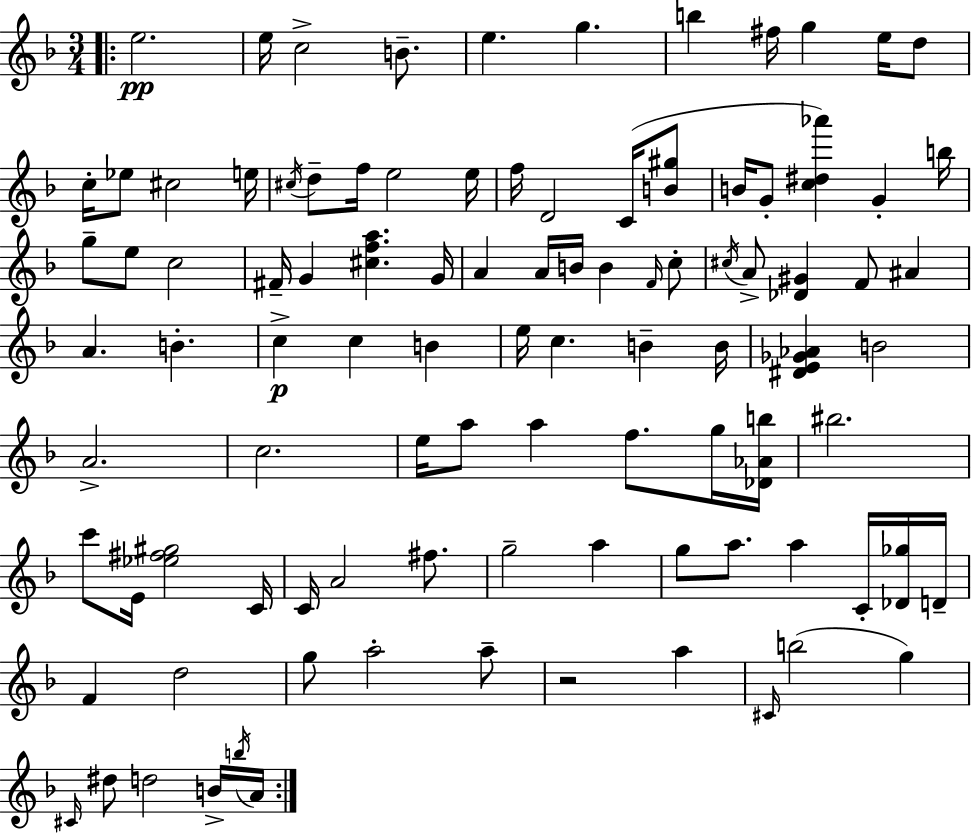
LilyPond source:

{
  \clef treble
  \numericTimeSignature
  \time 3/4
  \key d \minor
  \repeat volta 2 { \bar ".|:" e''2.\pp | e''16 c''2-> b'8.-- | e''4. g''4. | b''4 fis''16 g''4 e''16 d''8 | \break c''16-. ees''8 cis''2 e''16 | \acciaccatura { cis''16 } d''8-- f''16 e''2 e''16 | f''16 d'2 c'16( <b' gis''>8 | b'16 g'8-. <c'' dis'' aes'''>4) g'4-. b''16 | \break g''8-- e''8 c''2 | fis'16-- g'4 <cis'' f'' a''>4. g'16 | a'4 a'16 b'16 b'4 \grace { f'16 } c''8-. | \acciaccatura { cis''16 } a'8-> <des' gis'>4 f'8 ais'4 | \break a'4. b'4.-. | c''4->\p c''4 b'4 | e''16 c''4. b'4-- b'16 | <dis' e' ges' aes'>4 b'2 | \break a'2.-> | c''2. | e''16 a''8 a''4 f''8. g''16 <des' aes' b''>16 | bis''2. | \break c'''8 e'16 <ees'' fis'' gis''>2 c'16 | c'16 a'2 fis''8. | g''2-- a''4 | g''8 a''8. a''4 c'16-. <des' ges''>16 d'16-- | \break f'4 d''2 | g''8 a''2-. a''8-- | r2 a''4 | \grace { cis'16 }( b''2 g''4) | \break \grace { cis'16 } dis''8 d''2 b'16-> \acciaccatura { b''16 } a'16 | }
}